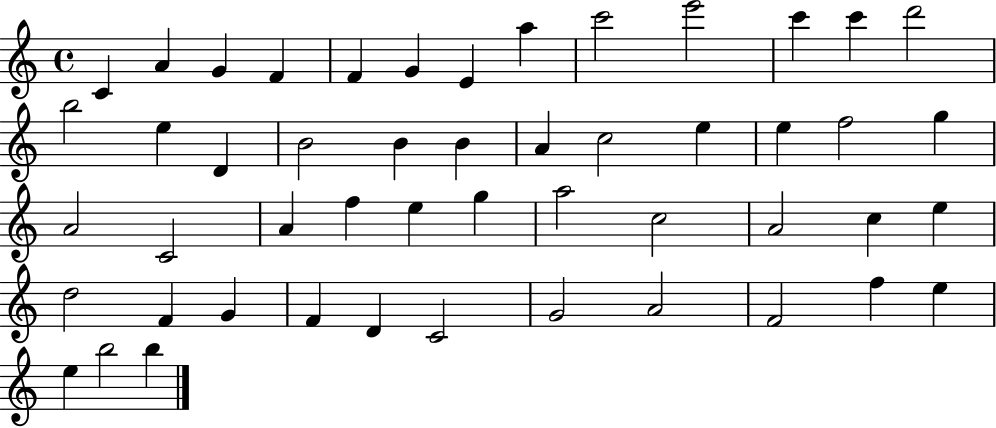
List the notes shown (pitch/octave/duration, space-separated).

C4/q A4/q G4/q F4/q F4/q G4/q E4/q A5/q C6/h E6/h C6/q C6/q D6/h B5/h E5/q D4/q B4/h B4/q B4/q A4/q C5/h E5/q E5/q F5/h G5/q A4/h C4/h A4/q F5/q E5/q G5/q A5/h C5/h A4/h C5/q E5/q D5/h F4/q G4/q F4/q D4/q C4/h G4/h A4/h F4/h F5/q E5/q E5/q B5/h B5/q